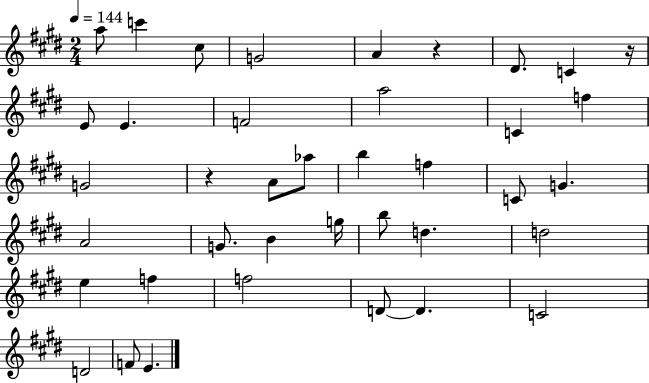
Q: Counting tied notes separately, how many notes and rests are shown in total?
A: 39